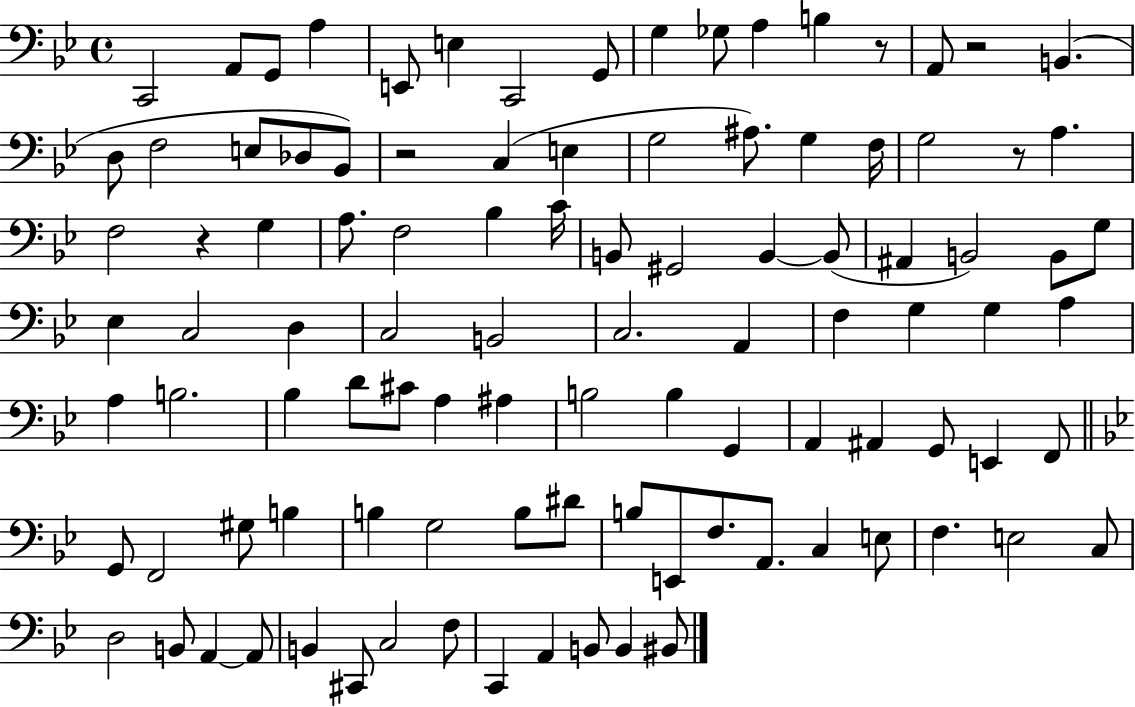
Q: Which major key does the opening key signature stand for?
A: Bb major